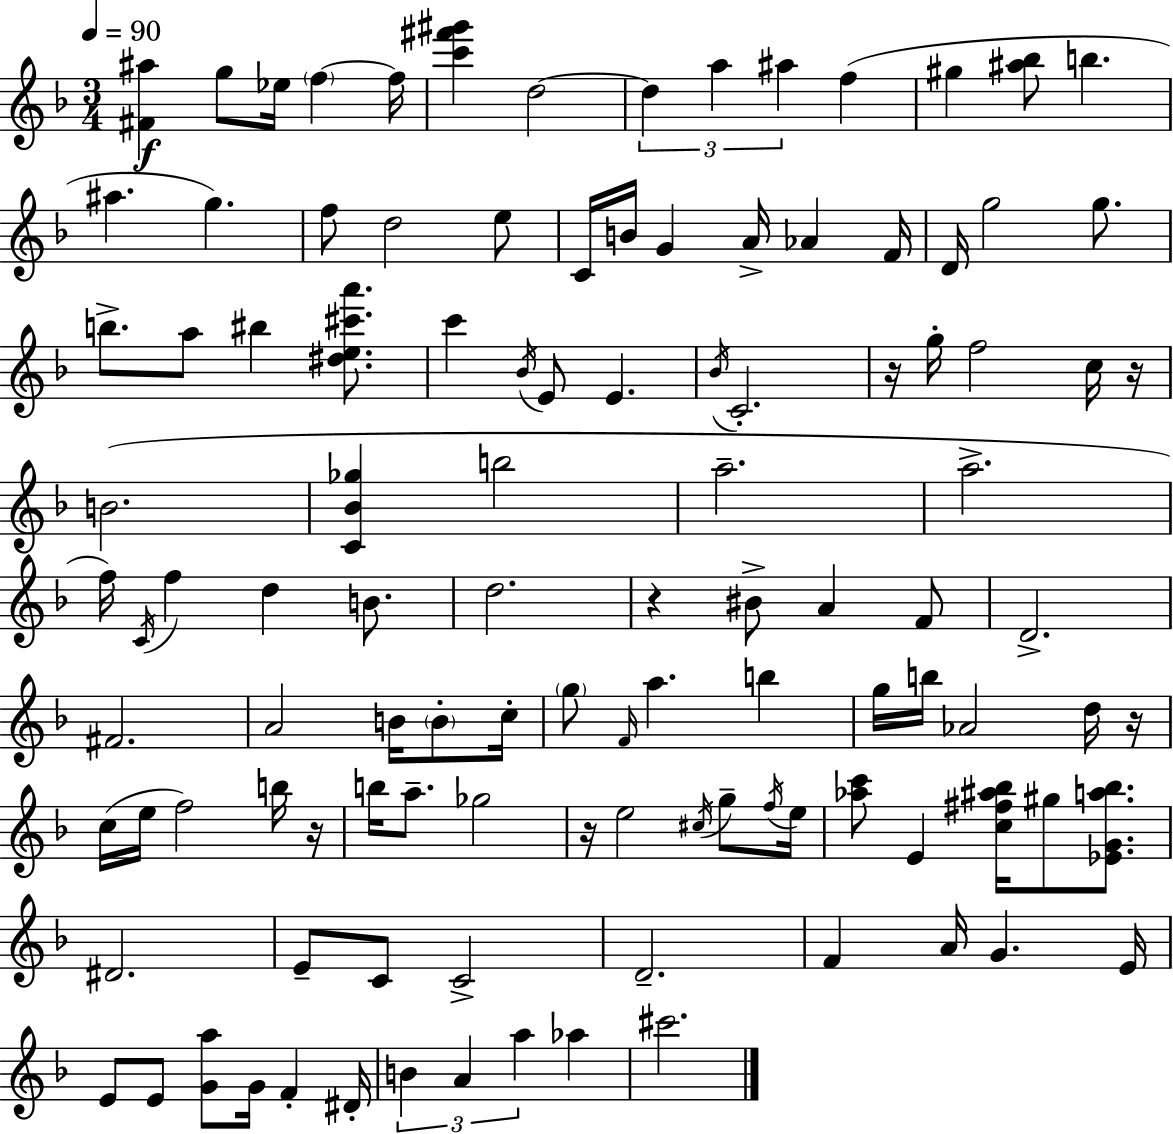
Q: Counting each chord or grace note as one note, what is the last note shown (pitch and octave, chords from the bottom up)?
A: C#6